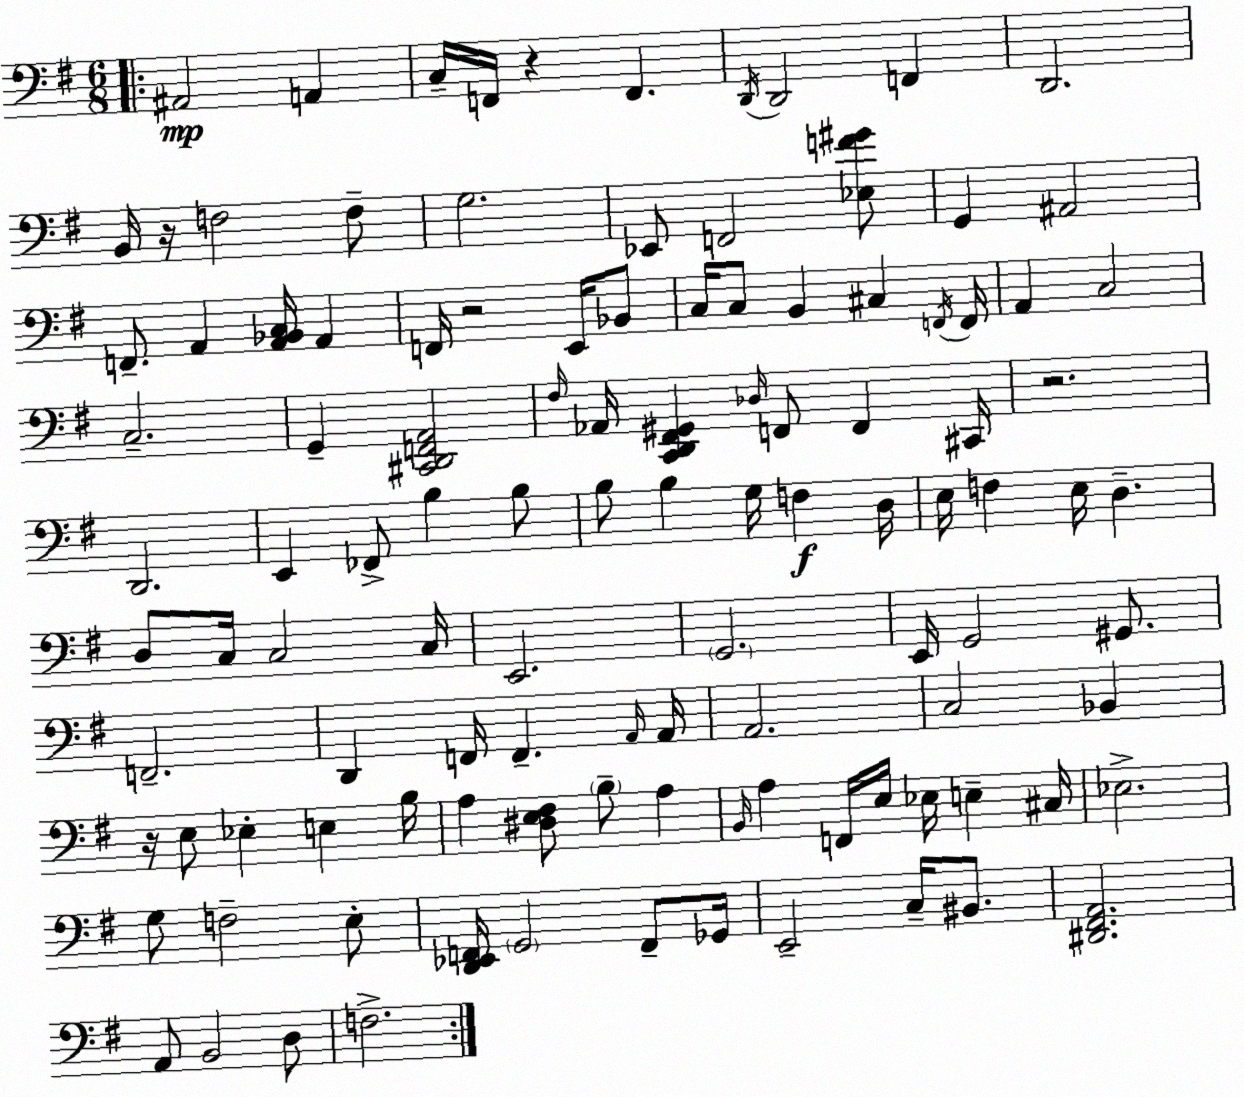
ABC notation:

X:1
T:
M:6/8
L:1/8
K:Em clef=bass
|: !mp!^A,,4 =A,,2 | !tenuto!C,/2 =F,,/2 z2 =F,,3 | {/D,,/2} D,,4 =F,,2 | D,,6 |
B,,/2 z/2 =F,4 !tenuto!=F, | G,6 | _E,, =F,,4 [_E,=F^G] | G,,2 ^A,,4 |
!tenuto!=F,,3/2 A,,2 [A,,_B,,C,]/2 A,,2 | =F,,/2 z4 E,,/2 _B,, | C,/2 C, B,,2 ^C,2 {/=F,,/2} =F,,/2 | A,,2 C,4 |
!tenuto!C,6 | !tenuto!G,,2 [^C,,D,,=F,,A,,]4 | {F,/2} _A,,/2 [C,,D,,F,,^G,,]2 {_D,/2} =F,, =F,,2 ^C,,/2 | z6 |
D,,6 | E,,2 !accent!_F,, B,2 B, | B, B,2 G,/2 !f!=F,2 D,/2 | E,/2 =F,2 E,/2 !tenuto!D,3 |
D, C,/2 C,4 C,/2 | E,,6 | G,,6 | E,,/2 G,,4 ^G,,3/2 |
!tenuto!=F,,6 | D,,2 =F,,/2 !tenuto!=F,,3 {A,,/2} A,,/2 | A,,6 | C,4 _B,,2 |
z/2 E, ._E,2 =E,2 B,/2 | A,2 [^D,E,F,] !tenuto!B, A,2 | {B,,/2} A,2 =F,,/2 E,/2 _E,/2 !tenuto!=E,2 ^C,/2 | !accent!_E,6 |
G, !tenuto!=F,4 .E, | [D,,_E,,=F,,]/2 G,,4 !tenuto!=F,, _G,,/2 | !tenuto!E,,4 !tenuto!C,/2 ^B,,3/2 | [^D,,F,,A,,]6 |
A,, B,,4 D, | !accent!=F,6 :|